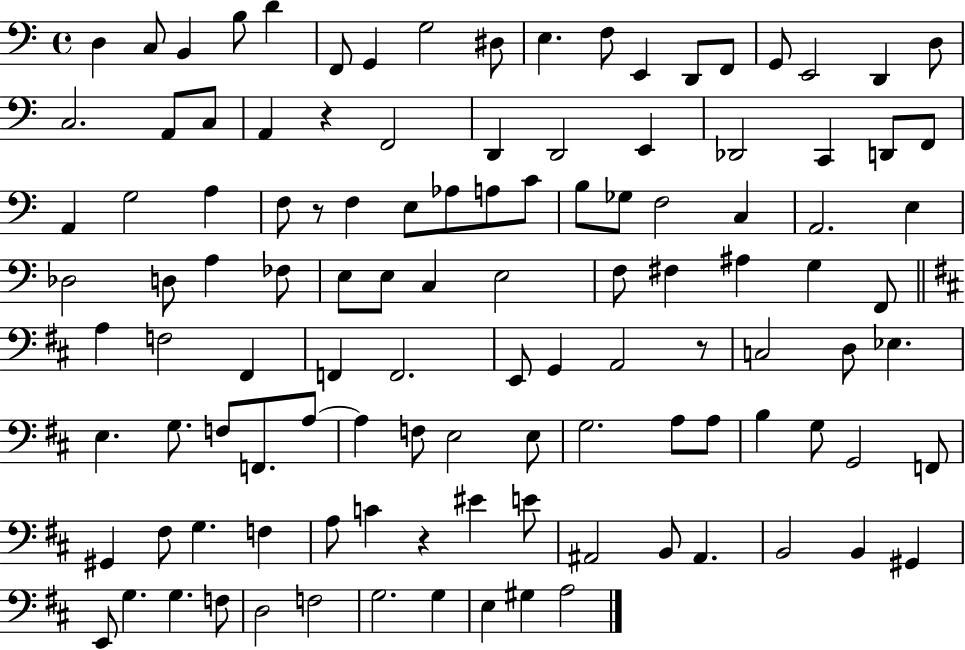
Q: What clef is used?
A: bass